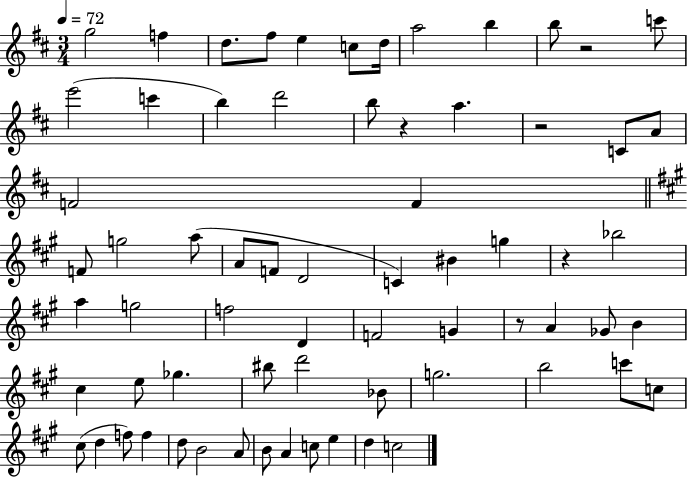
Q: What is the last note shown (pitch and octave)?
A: C5